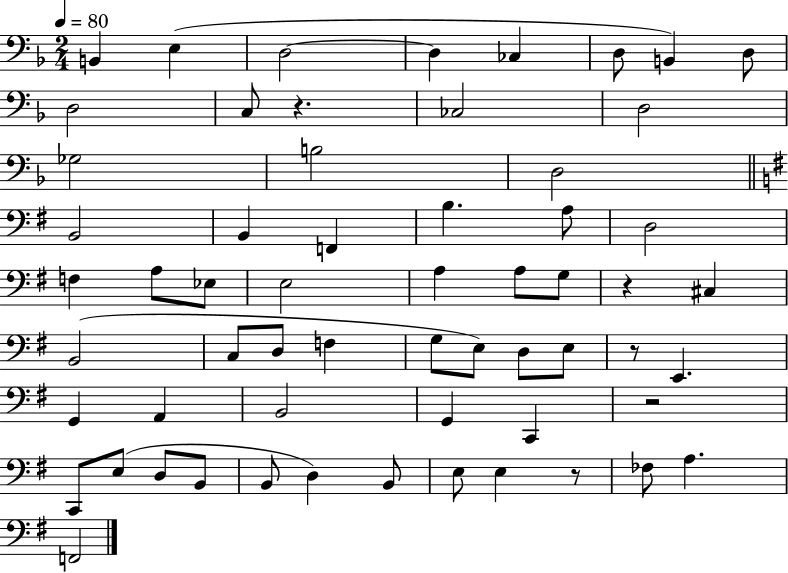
X:1
T:
M:2/4
L:1/8
Q:1/4=80
K:F clef=bass
=B,,2 (E,2 | D,4- | D,2 _C,2 | D, =B,,2) D, |
D,4 | C, z3 | _C,4 | D,4 |
_G,4 | =B,4 | D,4 ||
K:G clef=bass
B,,4 | B,,2 =F,,2 | B,3 A, | D,4 |
=F,2 A, _E, | E,4 | A,2 A, G, | z2 ^C,2 |
(B,,4 | C, D, =F,2 | G, E,) D, E, | z E,,3 |
G,,2 A,,2 | B,,4 | G,,2 C,,2 | z4 |
C,, (E, D, B,, | B,, D,2) B,, | E, E,2 z | _F, A,3 |
=F,,4 |]